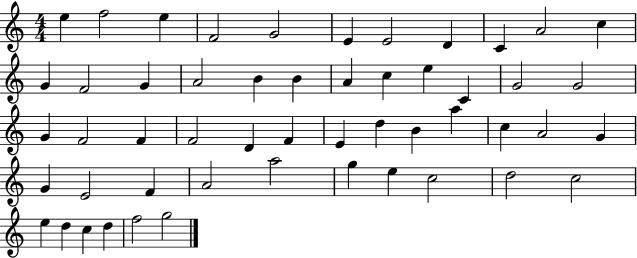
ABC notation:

X:1
T:
M:4/4
L:1/8
K:C
e2 f4 e2 | F4 G4 | E2 E4 D2 | C2 A4 c2 |
G2 F4 G2 | A4 B2 B2 | A2 c2 e2 C2 | G4 G4 |
G2 F4 F2 | F4 D2 F2 | E2 d2 B2 a2 | c2 A4 G2 |
G2 E4 F2 | A4 a4 | g2 e2 c4 | d4 c4 |
e2 d2 c2 d2 | f4 g4 |]